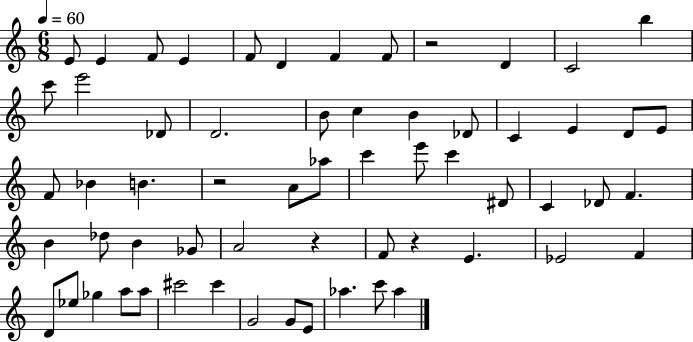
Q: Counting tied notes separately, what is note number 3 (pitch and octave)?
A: F4